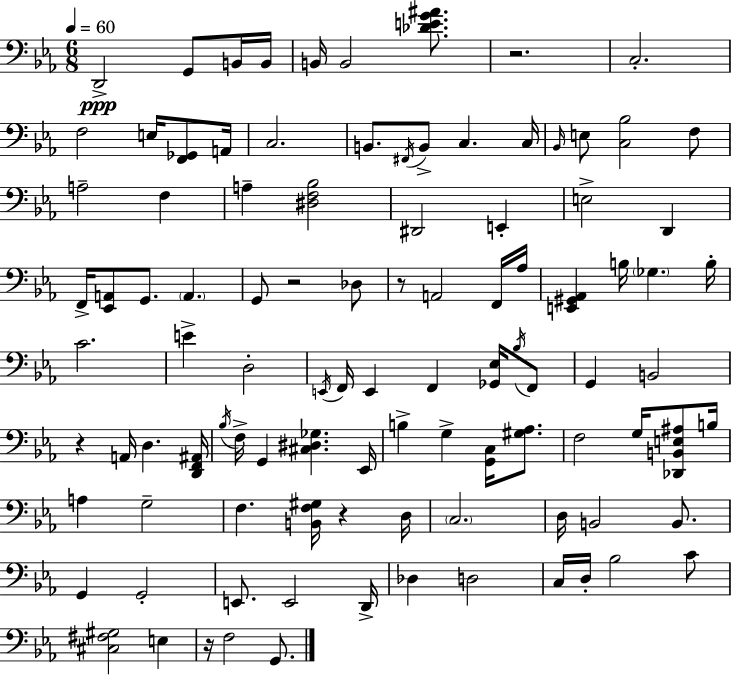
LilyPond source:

{
  \clef bass
  \numericTimeSignature
  \time 6/8
  \key c \minor
  \tempo 4 = 60
  d,2->\ppp g,8 b,16 b,16 | b,16 b,2 <des' e' g' ais'>8. | r2. | c2.-. | \break f2 e16 <f, ges,>8 a,16 | c2. | b,8. \acciaccatura { fis,16 } b,8-> c4. c16 | \grace { bes,16 } e8 <c bes>2 f8 | \break a2-- f4 | a4-- <dis f bes>2 | dis,2 e,4-. | e2-> d,4 | \break f,16-> <ees, a,>8 g,8. \parenthesize a,4. | g,8 r2 des8 | r8 a,2 f,16 aes16 | <e, gis, aes,>4 b16 \parenthesize ges4. b16-. | \break c'2. | e'4-> d2-. | \acciaccatura { e,16 } f,16 e,4 f,4 <ges, ees>16 \acciaccatura { bes16 } f,8 | g,4 b,2 | \break r4 a,16 d4. <d, f, ais,>16 | \acciaccatura { bes16 } f16-> g,4 <cis dis ges>4. ees,16 | b4-> g4-> <g, c>16 <gis aes>8. | f2 g16 <des, b, e ais>8 b16 | \break a4 g2-- | f4. <b, f gis>16 r4 d16 | \parenthesize c2. | d16 b,2 b,8. | \break g,4 g,2-. | e,8. e,2 d,16-> | des4 d2 | c16 d16-. bes2 c'8 | \break <cis fis gis>2 e4 | r16 f2 g,8. | \bar "|."
}